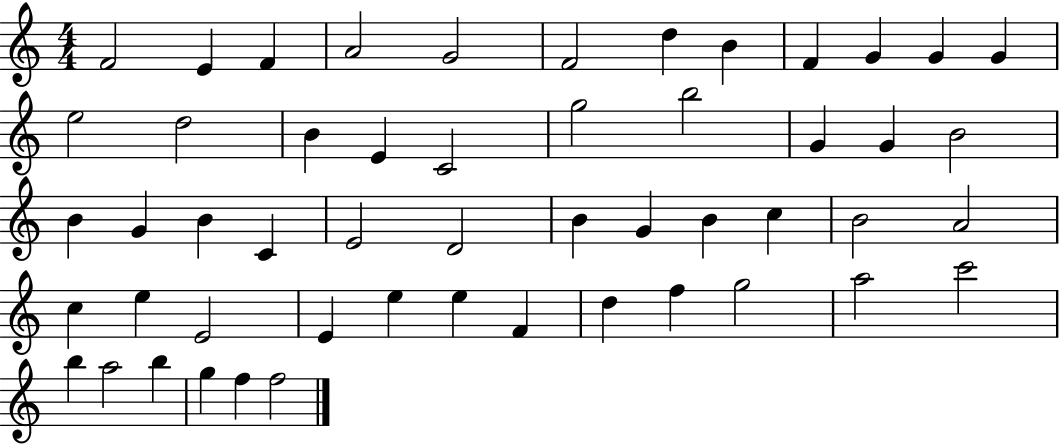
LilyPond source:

{
  \clef treble
  \numericTimeSignature
  \time 4/4
  \key c \major
  f'2 e'4 f'4 | a'2 g'2 | f'2 d''4 b'4 | f'4 g'4 g'4 g'4 | \break e''2 d''2 | b'4 e'4 c'2 | g''2 b''2 | g'4 g'4 b'2 | \break b'4 g'4 b'4 c'4 | e'2 d'2 | b'4 g'4 b'4 c''4 | b'2 a'2 | \break c''4 e''4 e'2 | e'4 e''4 e''4 f'4 | d''4 f''4 g''2 | a''2 c'''2 | \break b''4 a''2 b''4 | g''4 f''4 f''2 | \bar "|."
}